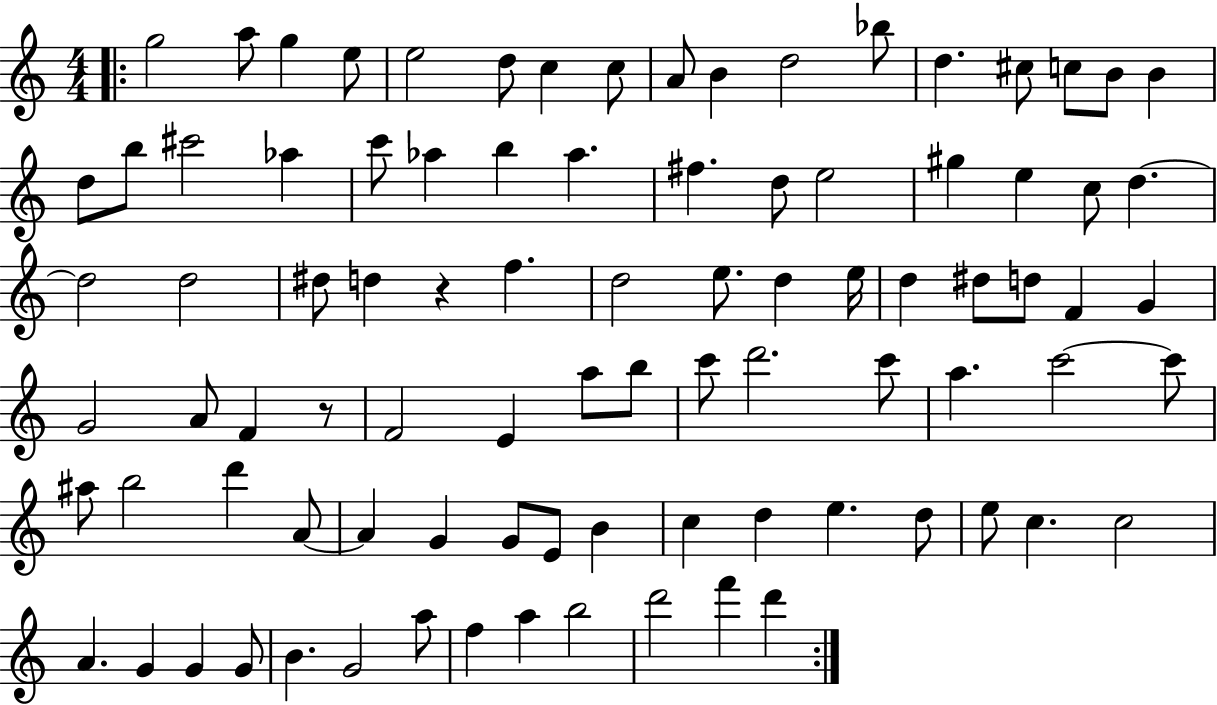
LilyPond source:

{
  \clef treble
  \numericTimeSignature
  \time 4/4
  \key c \major
  \repeat volta 2 { \bar ".|:" g''2 a''8 g''4 e''8 | e''2 d''8 c''4 c''8 | a'8 b'4 d''2 bes''8 | d''4. cis''8 c''8 b'8 b'4 | \break d''8 b''8 cis'''2 aes''4 | c'''8 aes''4 b''4 aes''4. | fis''4. d''8 e''2 | gis''4 e''4 c''8 d''4.~ | \break d''2 d''2 | dis''8 d''4 r4 f''4. | d''2 e''8. d''4 e''16 | d''4 dis''8 d''8 f'4 g'4 | \break g'2 a'8 f'4 r8 | f'2 e'4 a''8 b''8 | c'''8 d'''2. c'''8 | a''4. c'''2~ c'''8 | \break ais''8 b''2 d'''4 a'8~ | a'4 g'4 g'8 e'8 b'4 | c''4 d''4 e''4. d''8 | e''8 c''4. c''2 | \break a'4. g'4 g'4 g'8 | b'4. g'2 a''8 | f''4 a''4 b''2 | d'''2 f'''4 d'''4 | \break }
}